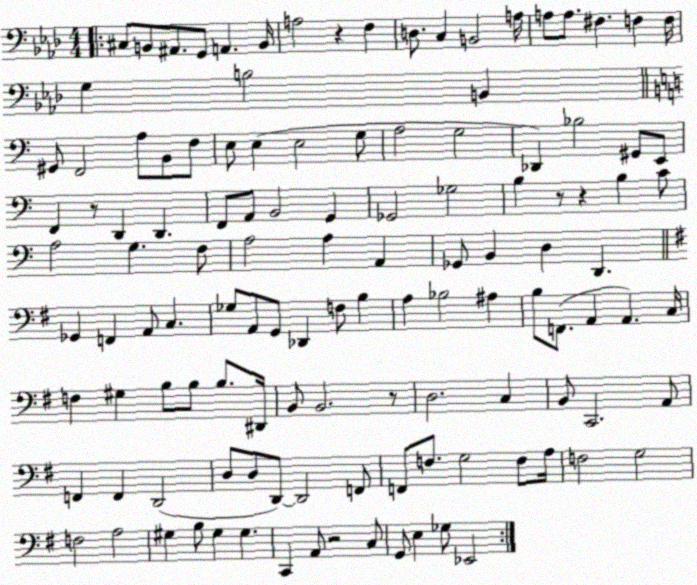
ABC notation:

X:1
T:
M:4/4
L:1/8
K:Ab clef=bass
|: ^C, =B,, ^A,,3/2 G,, =A,,3 =B,,/2 | =A,4 z2 F,2 | =D,3/2 C,2 =B,,4 =A,/2 | =A, =A,3/2 ^F,3 =F,2 =F,/2 |
G,2 =B,4 =B,,2 ||
K:C clef=bass
^G,, F,,4 A, B,, F, | E, (E,2 E,4 G, | A,4 G,4 | _D,,2) _B,4 ^G,, E,, |
F,,2 z D,,2 D,,3 | F,, A,, B,,4 G,,2 | _G,,4 _G,4 | B,2 z z2 B,2 C |
A,4 G,3 F, | A,4 A,2 A,,2 | _G,, B,,2 D,2 D,,3 ||
K:Em clef=bass
_G,,2 =F,,2 A,, C,3 | _G, A,, =G,, _D,,2 =F, B,2 | A,2 _B,4 ^A,2 | B, (=F,,3/2 A,,2 A,,3) C,/2 |
=F,2 ^G,2 B, B, B,3/2 ^D,,/2 | B,, B,,6 z | D,6 C,2 | B,, C,,6 A,, |
=F,,2 =F,,2 (D,,4 | D, D, D,,-) D,,4 =F,, | =F,, =F,3/2 G,4 =F, A,/2 | =F,4 G,4 |
=F,4 A,4 | ^G,2 B, ^G,2 ^G,3 | C,,2 A,, z4 C, | G,, E,2 _G, _E,,4 :|